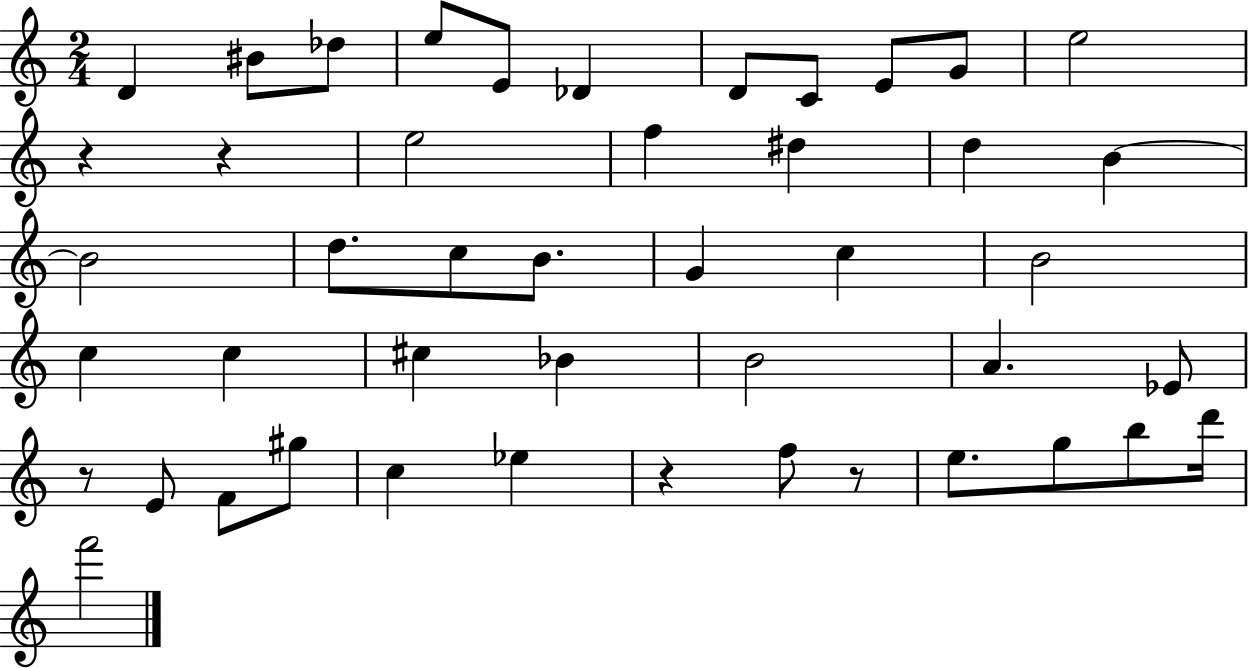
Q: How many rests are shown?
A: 5